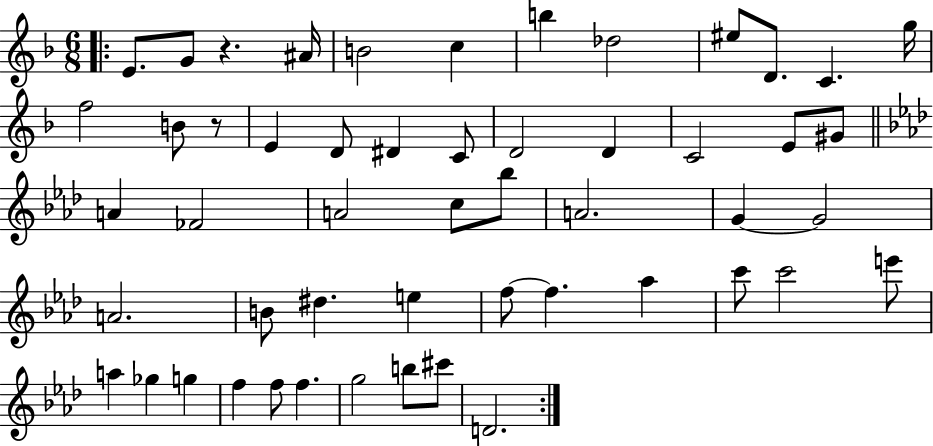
E4/e. G4/e R/q. A#4/s B4/h C5/q B5/q Db5/h E#5/e D4/e. C4/q. G5/s F5/h B4/e R/e E4/q D4/e D#4/q C4/e D4/h D4/q C4/h E4/e G#4/e A4/q Fb4/h A4/h C5/e Bb5/e A4/h. G4/q G4/h A4/h. B4/e D#5/q. E5/q F5/e F5/q. Ab5/q C6/e C6/h E6/e A5/q Gb5/q G5/q F5/q F5/e F5/q. G5/h B5/e C#6/e D4/h.